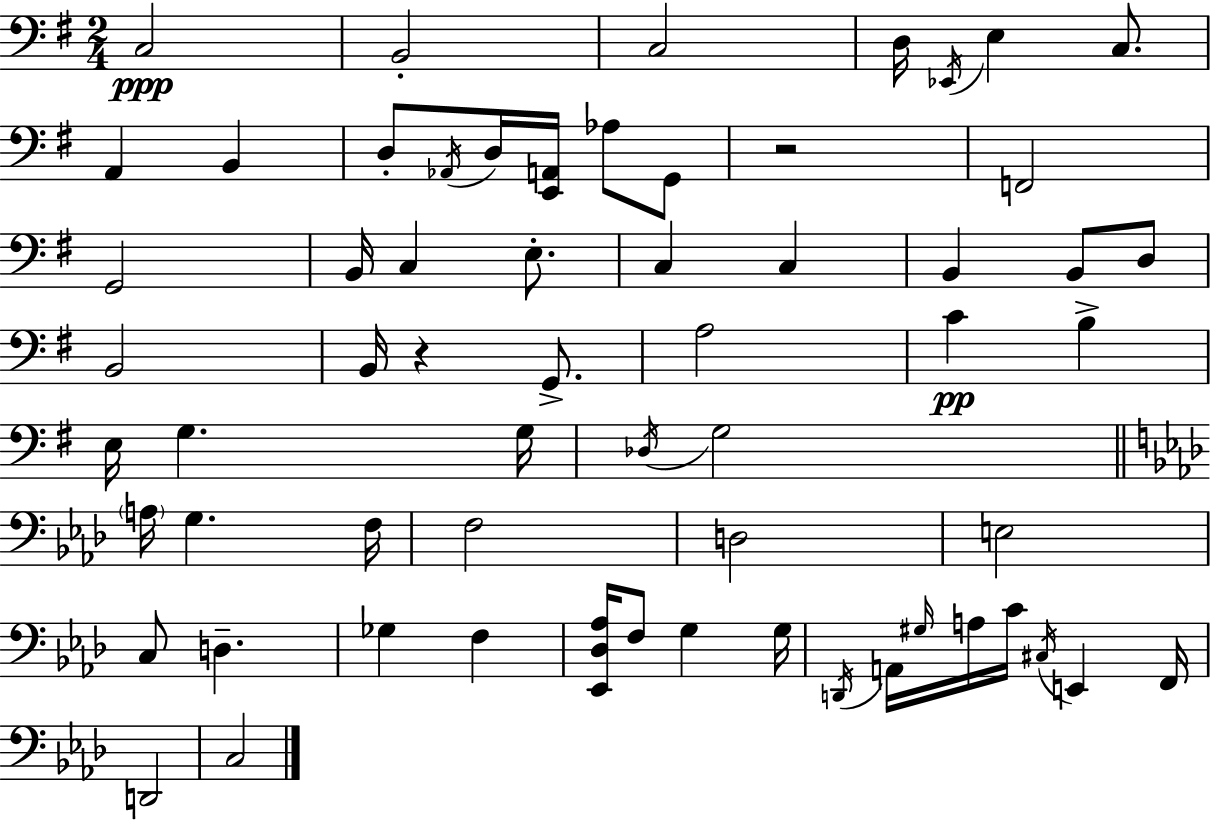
{
  \clef bass
  \numericTimeSignature
  \time 2/4
  \key e \minor
  c2\ppp | b,2-. | c2 | d16 \acciaccatura { ees,16 } e4 c8. | \break a,4 b,4 | d8-. \acciaccatura { aes,16 } d16 <e, a,>16 aes8 g,8 | r2 | f,2 | \break g,2 | b,16 c4 e8.-. | c4 c4 | b,4 b,8 d8 | \break b,2 | b,16 r4 g,8.-> | a2 | c'4\pp b4-> | \break e16 g4. g16 | \acciaccatura { des16 } g2 | \bar "||" \break \key f \minor \parenthesize a16 g4. f16 | f2 | d2 | e2 | \break c8 d4.-- | ges4 f4 | <ees, des aes>16 f8 g4 g16 | \acciaccatura { d,16 } a,16 \grace { gis16 } a16 c'16 \acciaccatura { cis16 } e,4 f,16 | \break d,2 | c2 | \bar "|."
}